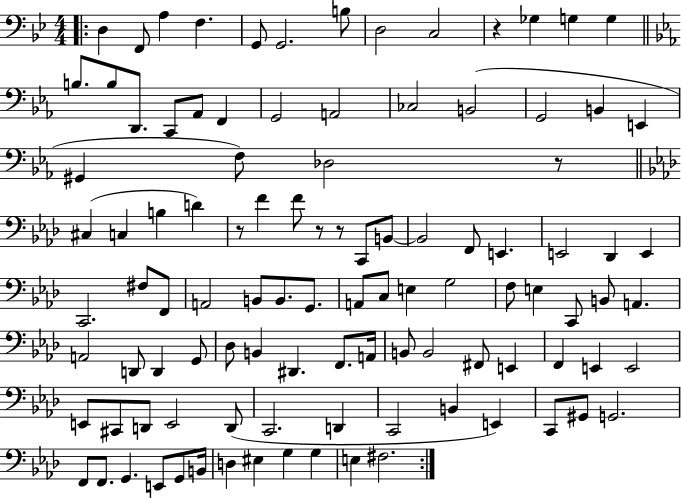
{
  \clef bass
  \numericTimeSignature
  \time 4/4
  \key bes \major
  \repeat volta 2 { \bar ".|:" d4 f,8 a4 f4. | g,8 g,2. b8 | d2 c2 | r4 ges4 g4 g4 | \break \bar "||" \break \key ees \major b8. b8 d,8. c,8 aes,8 f,4 | g,2 a,2 | ces2 b,2( | g,2 b,4 e,4 | \break gis,4 f8) des2 r8 | \bar "||" \break \key f \minor cis4( c4 b4 d'4) | r8 f'4 f'8 r8 r8 c,8 b,8~ | b,2 f,8 e,4. | e,2 des,4 e,4 | \break c,2. fis8 f,8 | a,2 b,8 b,8. g,8. | a,8 c8 e4 g2 | f8 e4 c,8 b,8 a,4. | \break a,2 d,8 d,4 g,8 | des8 b,4 dis,4. f,8. a,16 | b,8 b,2 fis,8 e,4 | f,4 e,4 e,2 | \break e,8 cis,8 d,8 e,2 d,8( | c,2. d,4 | c,2 b,4 e,4) | c,8 gis,8 g,2. | \break f,8 f,8. g,4. e,8 g,8 b,16 | d4 eis4 g4 g4 | e4 fis2. | }
}